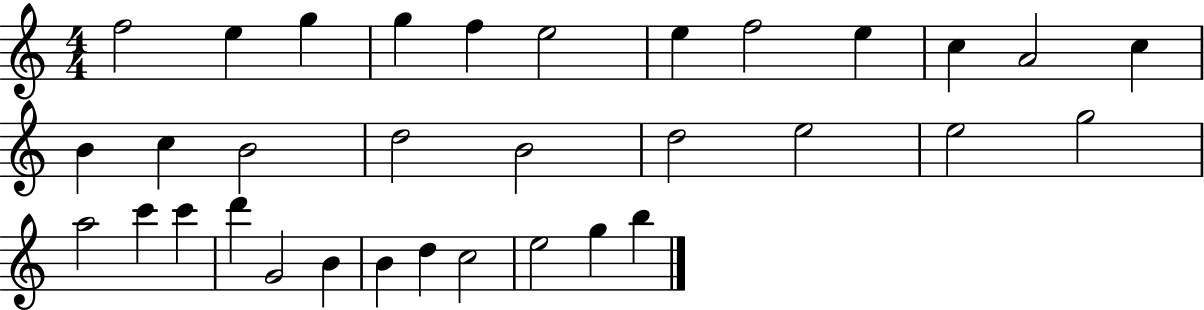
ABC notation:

X:1
T:
M:4/4
L:1/8
K:C
f4 e2 g2 | g2 f2 e4 | e2 f4 e2 | c2 A4 c2 |
B2 c2 B4 | d4 B4 | d4 e4 | e4 g4 |
a4 c'2 c'2 | d'2 G4 B2 | B2 d2 c4 | e4 g2 b2 |]